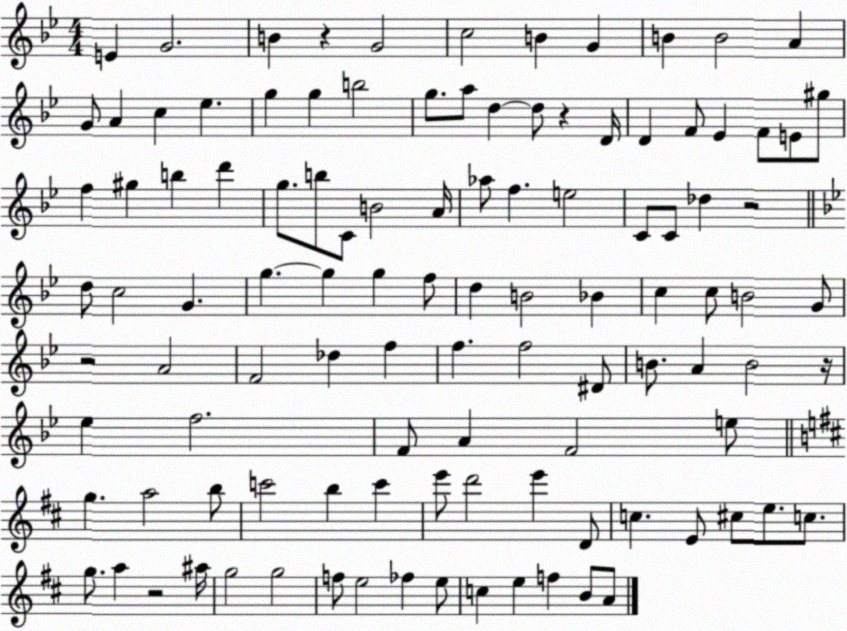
X:1
T:
M:4/4
L:1/8
K:Bb
=E2 G6 | =B2 z2 G4 | c4 =B2 G2 | =B2 =B4 A2 |
G A2 c2 e3 | g2 g2 =b4 | g3/2 a d2- d z2 D/2 | D2 F E2 F =E ^g |
f2 ^g2 =b2 d'2 | g3/2 =b C =B4 A/2 | _a f3 =e4 | C C _d2 z4 ||
K:Bb
d c4 G3 | g3- g2 g2 f | d2 =B4 _B2 | c2 c =B4 G |
z4 A4 | F4 _d2 f2 | f3 f4 ^D | =B3/2 A2 =B4 z/2 |
e2 f6 | F A2 F4 =e ||
K:D
g3 a4 b | =c'4 b2 =c'2 | e' d'4 e'2 D | =c3 E ^c e3/2 =c3/2 |
g3/2 a2 z4 ^a/2 | g4 g4 | =f e4 _f2 e | =c2 e2 =f2 B A |]